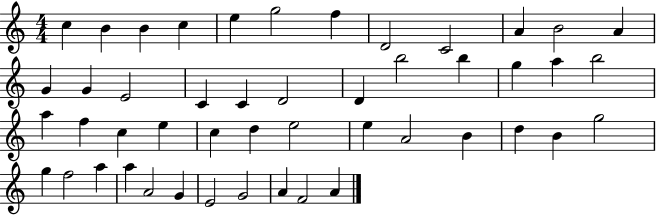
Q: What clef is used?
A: treble